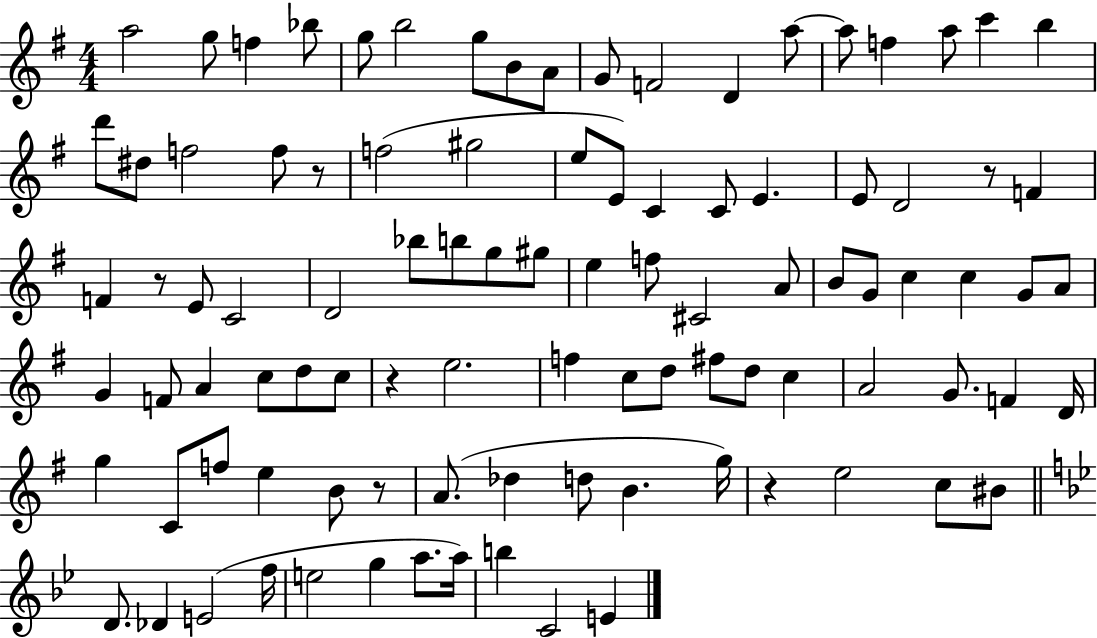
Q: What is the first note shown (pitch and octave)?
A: A5